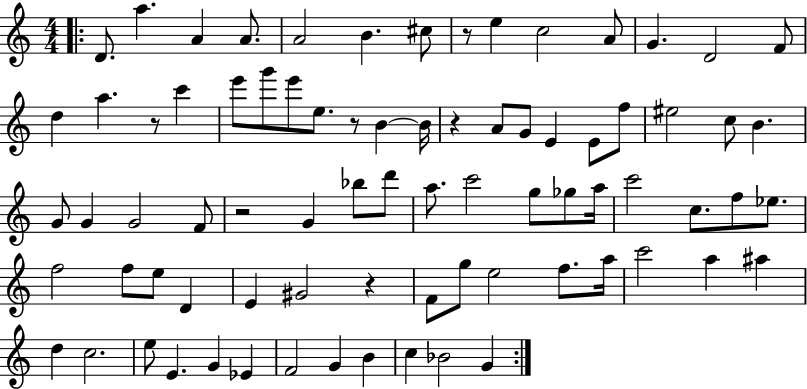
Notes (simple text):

D4/e. A5/q. A4/q A4/e. A4/h B4/q. C#5/e R/e E5/q C5/h A4/e G4/q. D4/h F4/e D5/q A5/q. R/e C6/q E6/e G6/e E6/e E5/e. R/e B4/q B4/s R/q A4/e G4/e E4/q E4/e F5/e E#5/h C5/e B4/q. G4/e G4/q G4/h F4/e R/h G4/q Bb5/e D6/e A5/e. C6/h G5/e Gb5/e A5/s C6/h C5/e. F5/e Eb5/e. F5/h F5/e E5/e D4/q E4/q G#4/h R/q F4/e G5/e E5/h F5/e. A5/s C6/h A5/q A#5/q D5/q C5/h. E5/e E4/q. G4/q Eb4/q F4/h G4/q B4/q C5/q Bb4/h G4/q